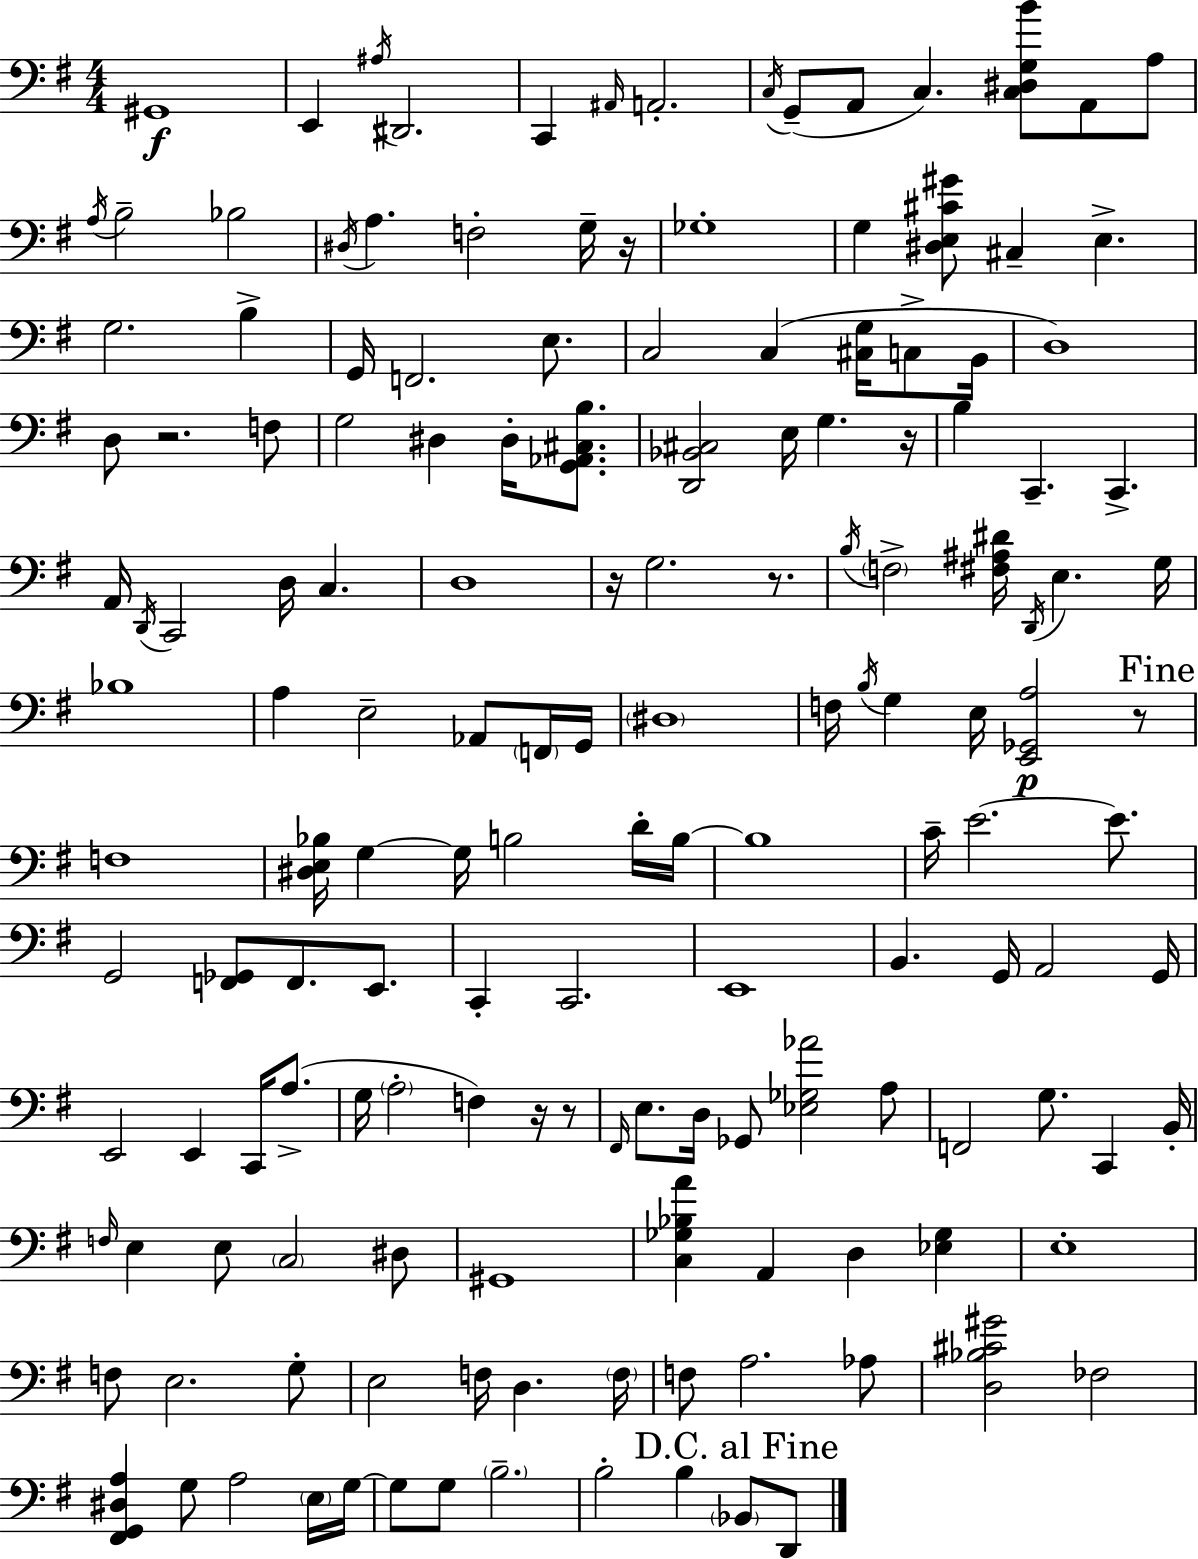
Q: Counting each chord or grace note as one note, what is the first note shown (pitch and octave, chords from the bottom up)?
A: G#2